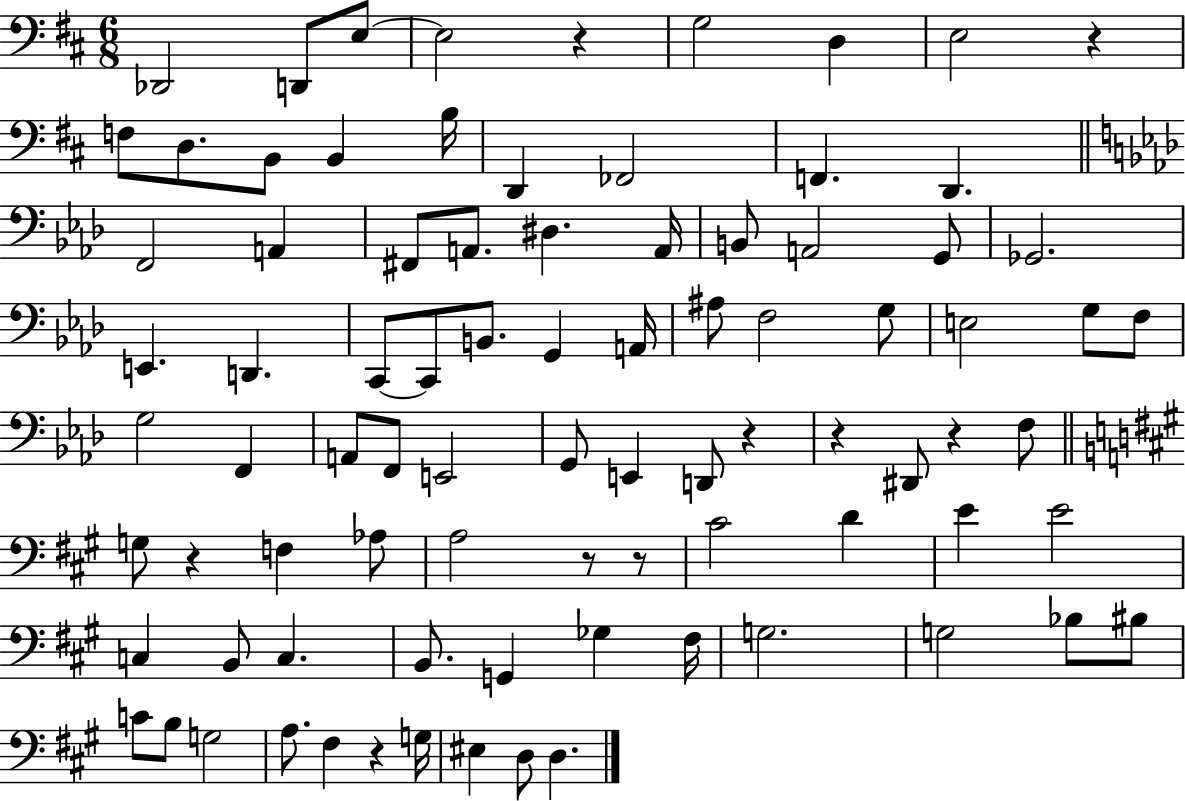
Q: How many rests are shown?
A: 9